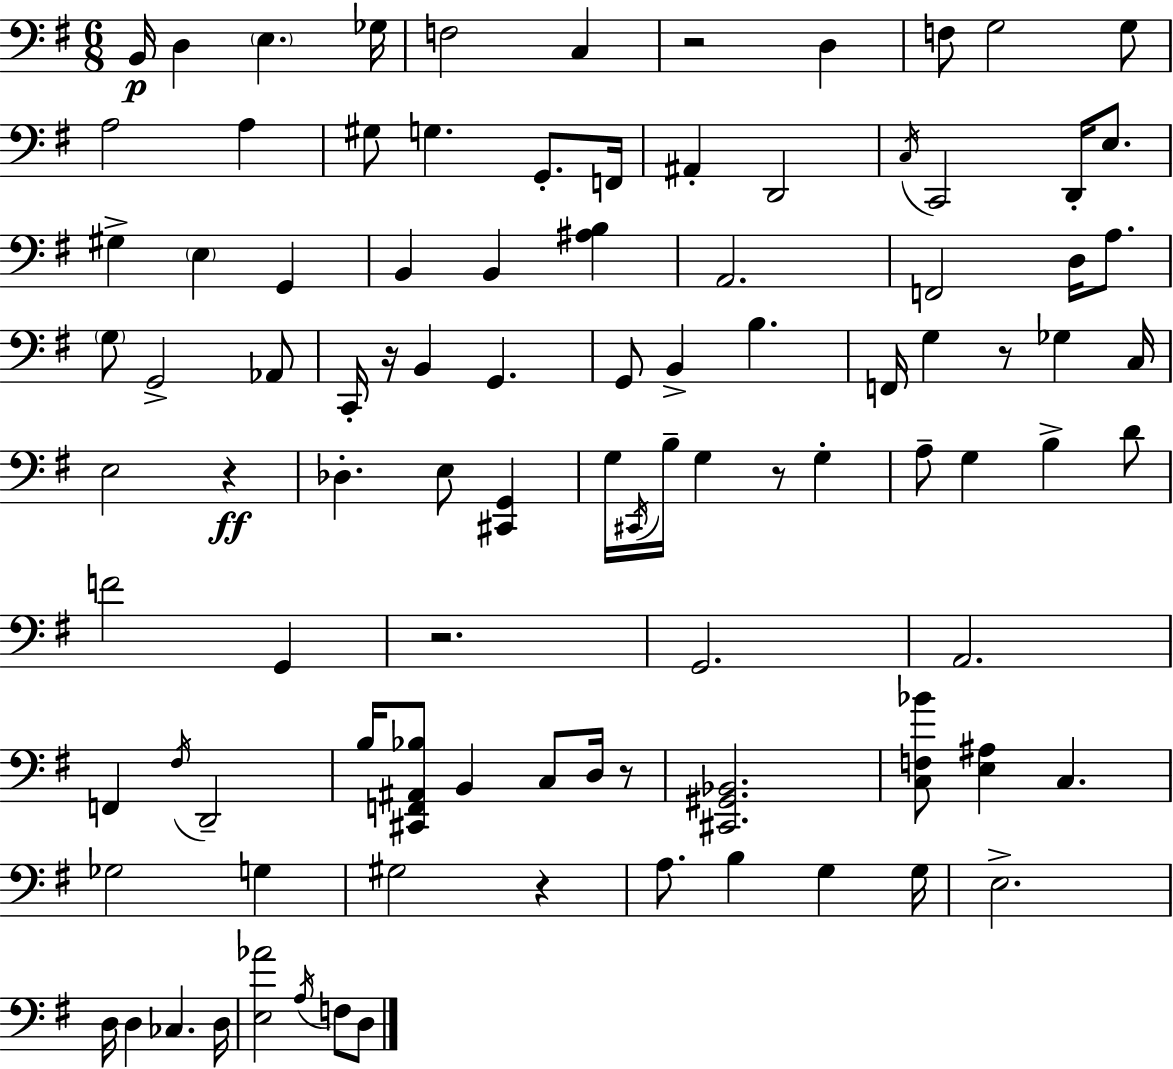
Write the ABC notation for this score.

X:1
T:
M:6/8
L:1/8
K:G clef=bass
!p!B,,/2 D,2 E,3 _G,/2 | =F,4 C,2 | z4 D,2 | =F, G,4 G, |
A,4 A,2 | ^G, =G,3 .=G,,3/2 =F,,/2 | .^A,,2 D,,4 | {/C,/2} C,,4 .D,,/2 E,3/2 |
!accent!^G,2 E,2 =G,,2 | B,,2 B,,2 [^A,B,]2 | A,,6 | =F,,4 D,/2 A,3/2 |
G, !accent!G,,4 _A,, | .C,,/2 z/2 B,,2 G,,3 | G,, !accent!B,,2 B,3 | =F,,/2 G,2 z _G,2 C,/2 |
E,4 !ff!z2 | ._D,3 E, [^C,,G,,]2 | G,/2 {/^C,,/2} !tenuto!B,/2 G,2 z .G,2 | !tenuto!A, G,2 !accent!B,2 D |
=F4 G,,2 | z6 | G,,6 | A,,6 |
=F,,2 {/^F,/2} !tenuto!D,,4 | B,/2 [^C,,=F,,^A,,_B,] =B,,2 =C, D,/2 z | [^C,,^G,,_B,,]6 | [C,=F,_B] [E,^A,]2 C,3 |
_G,4 =G,2 | ^G,4 z2 | A,3/2 B,2 G,2 G,/2 | !accent!E,6 |
D,/2 D,2 _C,3 D,/2 | [E,_A]4 {/=A,/2} =F, D, |]